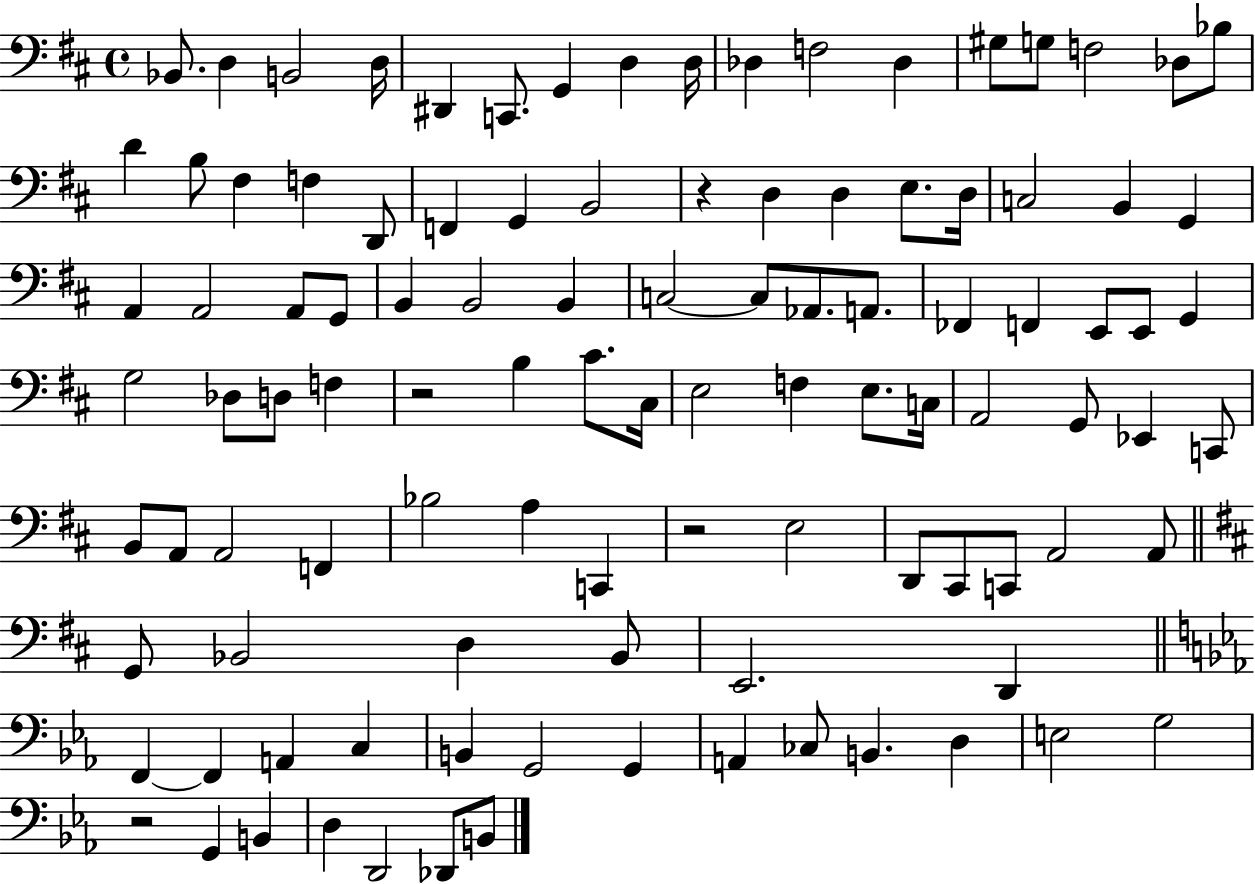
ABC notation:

X:1
T:
M:C
L:1/8
K:D clef=bass
_B,,3/2 D,2 =B,,4 D,/2 | ^D,,2 =C,,3/2 G,,2 =D,2 =D,/2 | _D,2 =F,4 _D,2 | ^G, =G, =F,4 _D, _B, |
D2 B, F,2 =F,2 D,, | =F,,2 G,,2 B,,4 | z2 D,2 D,2 E,3/2 D,/2 | =C,4 B,,2 G,,2 |
A,,2 A,,4 A,, G,, | B,,2 B,,4 B,,2 | =C,4- =C, _A,,3/2 =A,,3/2 | _F,,2 =F,,2 E,, E,, G,,2 |
G,4 _D, =D, =F,2 | z4 B,2 C3/2 C,/2 | E,4 =F,2 E,3/2 =C,/2 | A,,4 G,, _E,,2 =C,, |
B,, A,, A,,4 =F,,2 | _B,4 A,2 =C,,2 | z4 E,4 | D,, C,, =C,, A,,4 A,, ||
K:D clef=bass
G,, _B,,4 D,2 _B,, | E,,6 D,,2 ||
K:Cm clef=bass
F,,2- F,,2 =A,,2 C,2 | =B,,2 G,,4 G,,2 | =A,,2 _C, =B,,3 D,2 | =E,4 G,4 |
z4 G,,2 =B,,2 | D,2 D,,4 _D,, =B,, |]